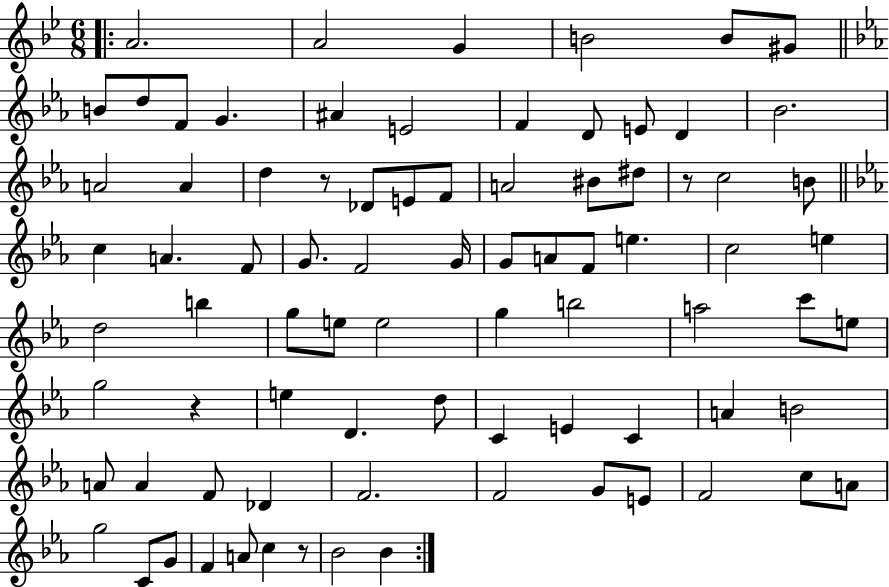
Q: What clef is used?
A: treble